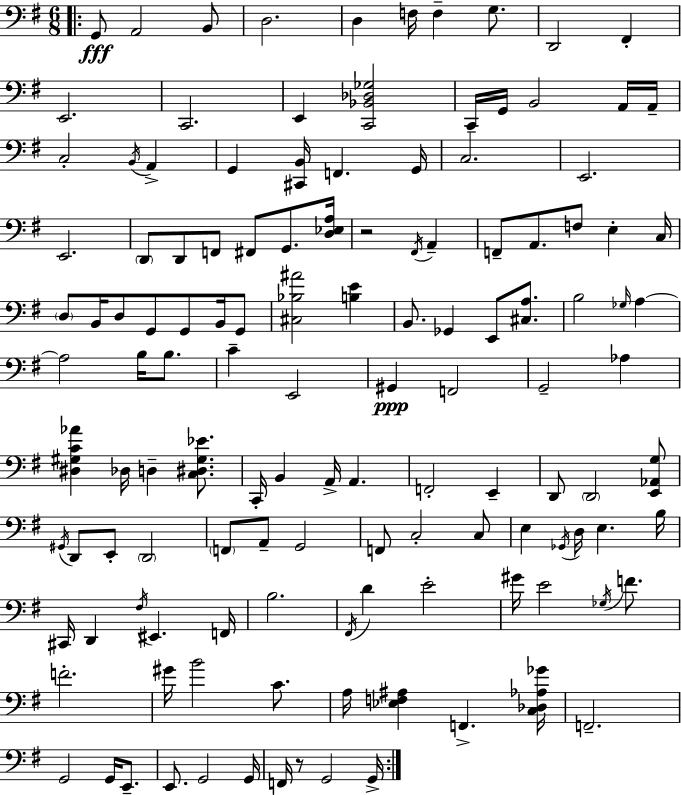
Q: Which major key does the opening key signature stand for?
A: G major